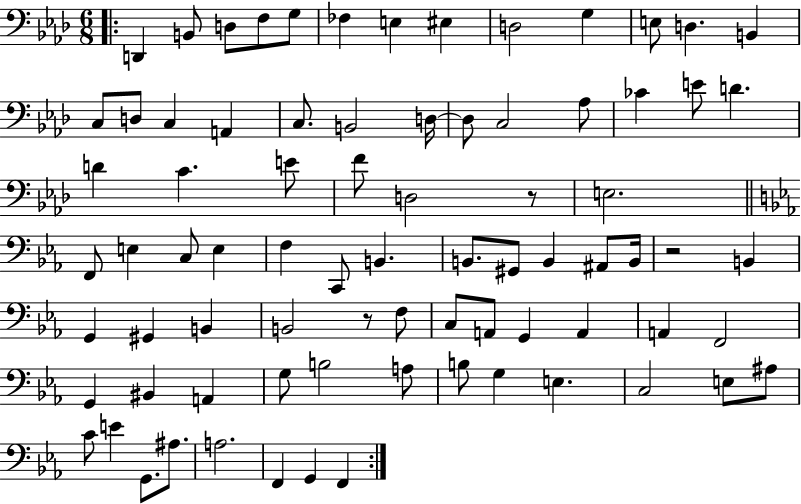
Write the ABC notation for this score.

X:1
T:
M:6/8
L:1/8
K:Ab clef=bass
|: =D,,2 =B,, =D, F, G, | _F,2 =E,2 ^E,2 | =D,4 G,2 | =E, =D,3 =B,,2 |
C, =D, C,2 =A,,2 | C,3/2 =B,,4 =D,/2- | =D, C,4 A, | _C2 =E =D3 |
=D2 C3 =E | F =D,4 z | =E,6 ||
K:Eb clef=bass
F,, =E,2 C, =E,2 | F,2 C,, =B,,3 | =B,,3/2 ^G,, =B,,2 ^A,, =B,,/2 | z4 =B,,2 |
G,,2 ^G,,2 =B,,2 | =B,,4 z F, | C, =A,, G,,2 =A,,2 | =A,,2 F,,4 |
G,,2 ^B,,2 =A,,2 | G, =B,4 =A, | =B, G,2 =E,3 | C,4 =E, ^A, |
C =E2 G,,3/2 ^A,3/2 | =A,6 | F,,2 G,,2 F,,2 :|